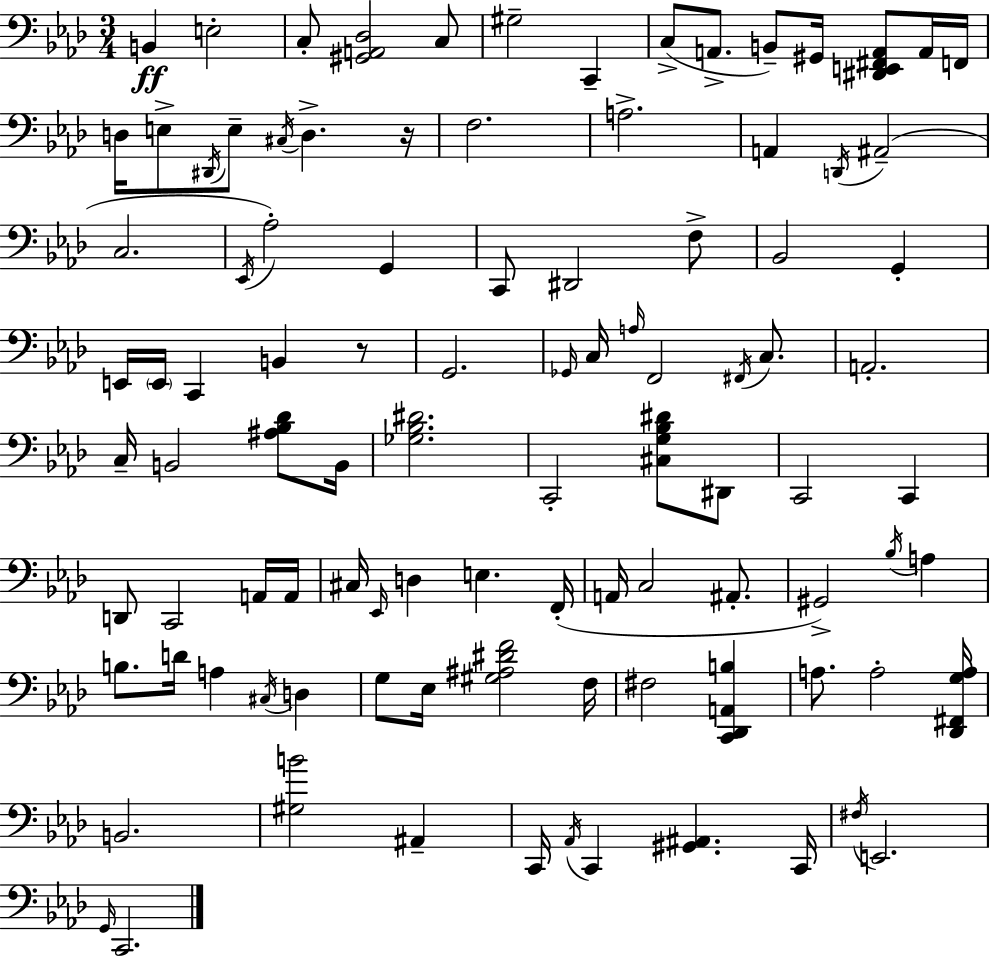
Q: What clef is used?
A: bass